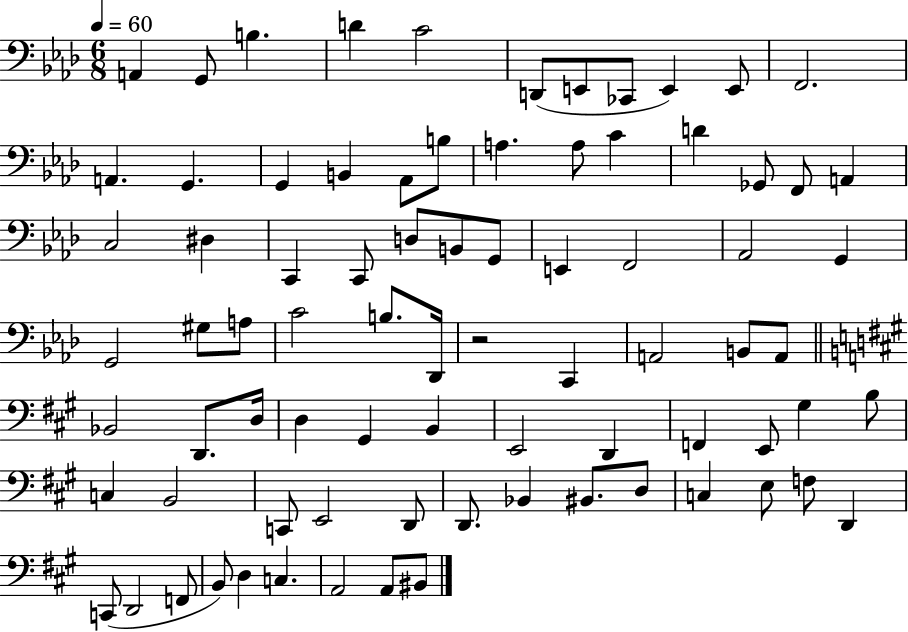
{
  \clef bass
  \numericTimeSignature
  \time 6/8
  \key aes \major
  \tempo 4 = 60
  a,4 g,8 b4. | d'4 c'2 | d,8( e,8 ces,8 e,4) e,8 | f,2. | \break a,4. g,4. | g,4 b,4 aes,8 b8 | a4. a8 c'4 | d'4 ges,8 f,8 a,4 | \break c2 dis4 | c,4 c,8 d8 b,8 g,8 | e,4 f,2 | aes,2 g,4 | \break g,2 gis8 a8 | c'2 b8. des,16 | r2 c,4 | a,2 b,8 a,8 | \break \bar "||" \break \key a \major bes,2 d,8. d16 | d4 gis,4 b,4 | e,2 d,4 | f,4 e,8 gis4 b8 | \break c4 b,2 | c,8 e,2 d,8 | d,8. bes,4 bis,8. d8 | c4 e8 f8 d,4 | \break c,8( d,2 f,8 | b,8) d4 c4. | a,2 a,8 bis,8 | \bar "|."
}